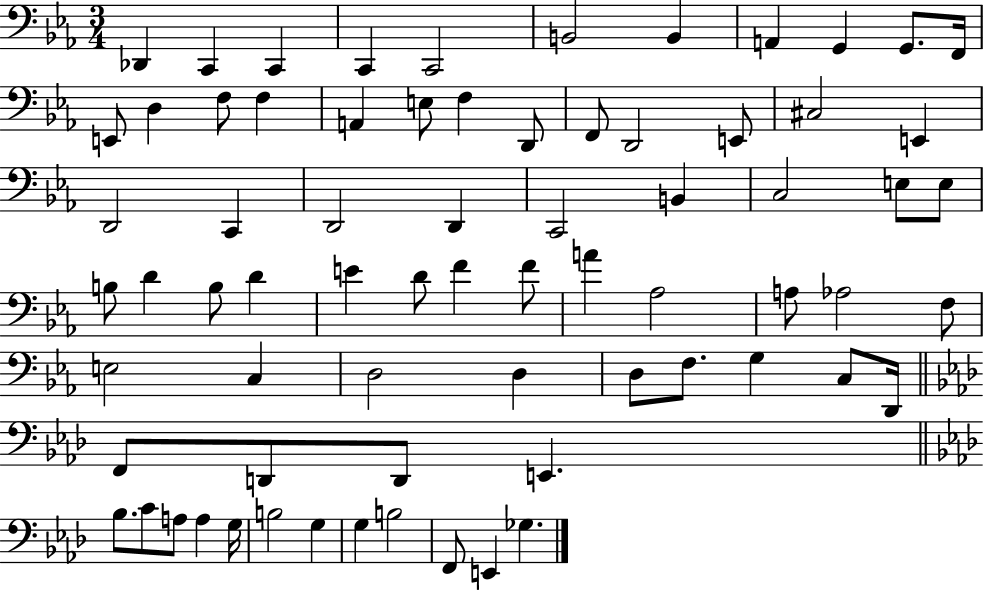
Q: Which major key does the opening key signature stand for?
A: Eb major